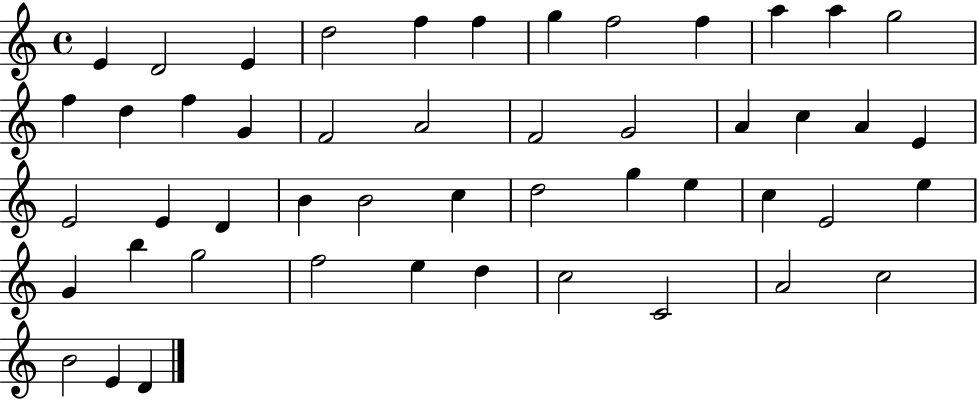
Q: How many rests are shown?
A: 0